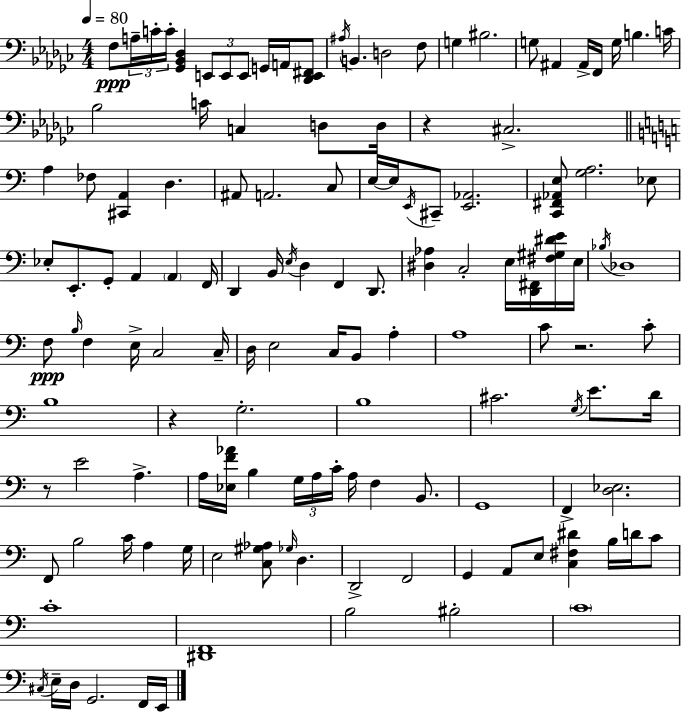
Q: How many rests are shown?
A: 4